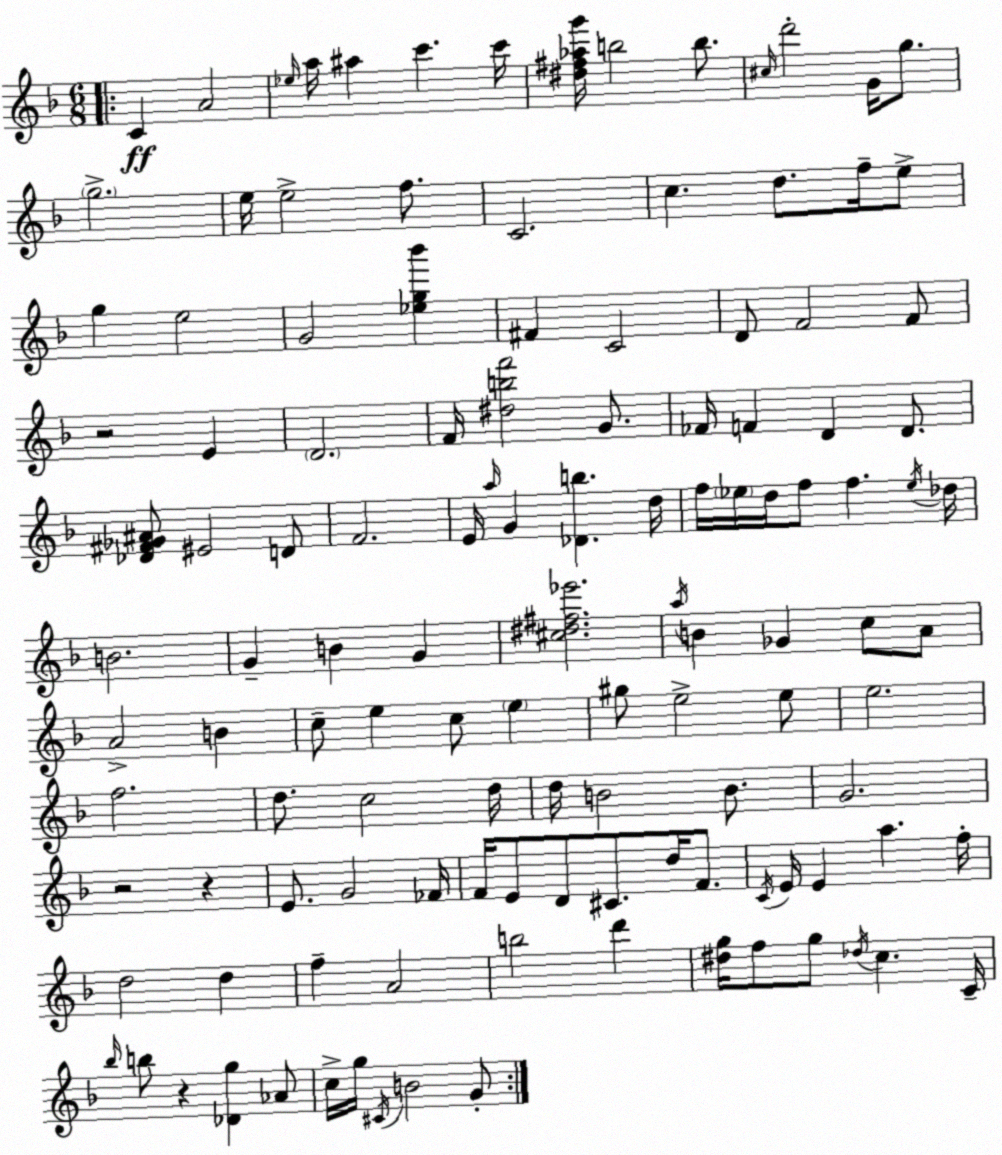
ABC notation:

X:1
T:
M:6/8
L:1/8
K:F
|: !ff!C2 A4 | {_e/2} a/2 ^a2 c'3 c'/2 | [^d^f_ag']/2 =b4 =b3/2 | {^c/2} .d'4 G/2 g3/2 |
!accent!g6 | e/2 !accent!e4 f3/2 | C6 | c3 d3/2 !tenuto!f/2 !accent!e |
g2 e4 | G4 [_egb']2 | ^F2 C4 | D F4 F |
z4 E2 | D6 | F/2 [^d=bf']4 G3/2 | _F/2 =F2 D2 D3/2 |
[_D^F_G^A] ^E4 =D | F6 | E/2 {a/2} G2 [_D=b]3 =d/2 | f/2 _e/2 d/2 f f3 {/_e/2} _d/2 |
=B6 | !tenuto!G2 =B2 G2 | [^c^d^f_e']6 | {/a/2} =B2 _G2 c A |
!accent!A4 =B2 | !tenuto!c e2 c e2 | ^g !accent!e4 e | e6 |
f6 | d3/2 c4 d/2 | d/2 =B4 =B3/2 | G6 |
z4 z2 | E3/2 G4 _F/2 | F/2 E D ^C3/2 d/2 F3/2 | {/C/2} E/2 E2 a3 .f/2 |
d4 d2 | !tenuto!f2 A4 | =b4 d'2 | [^dg]/2 f g {/_d/2} c3 !tenuto!C/2 |
{b/2} =b z2 [_Dg]2 _A | !accent!c/2 g/2 {/^C/2} =B4 .G :|